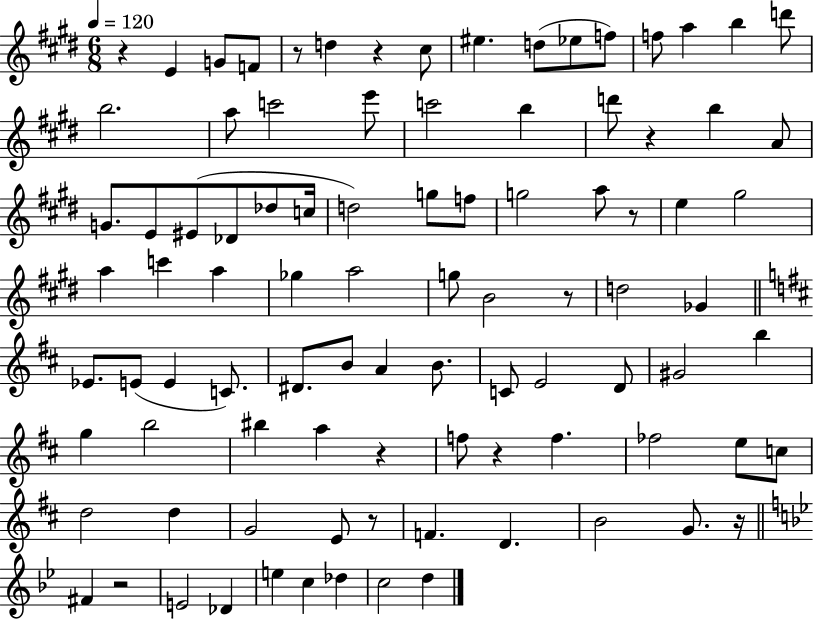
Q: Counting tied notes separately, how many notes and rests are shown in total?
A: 93